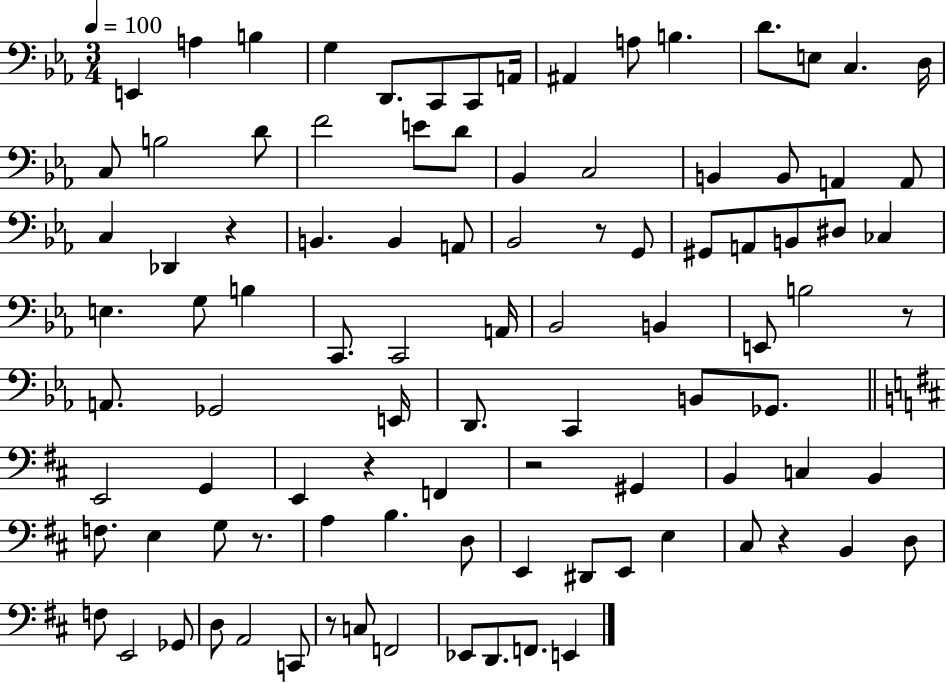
E2/q A3/q B3/q G3/q D2/e. C2/e C2/e A2/s A#2/q A3/e B3/q. D4/e. E3/e C3/q. D3/s C3/e B3/h D4/e F4/h E4/e D4/e Bb2/q C3/h B2/q B2/e A2/q A2/e C3/q Db2/q R/q B2/q. B2/q A2/e Bb2/h R/e G2/e G#2/e A2/e B2/e D#3/e Cb3/q E3/q. G3/e B3/q C2/e. C2/h A2/s Bb2/h B2/q E2/e B3/h R/e A2/e. Gb2/h E2/s D2/e. C2/q B2/e Gb2/e. E2/h G2/q E2/q R/q F2/q R/h G#2/q B2/q C3/q B2/q F3/e. E3/q G3/e R/e. A3/q B3/q. D3/e E2/q D#2/e E2/e E3/q C#3/e R/q B2/q D3/e F3/e E2/h Gb2/e D3/e A2/h C2/e R/e C3/e F2/h Eb2/e D2/e. F2/e. E2/q